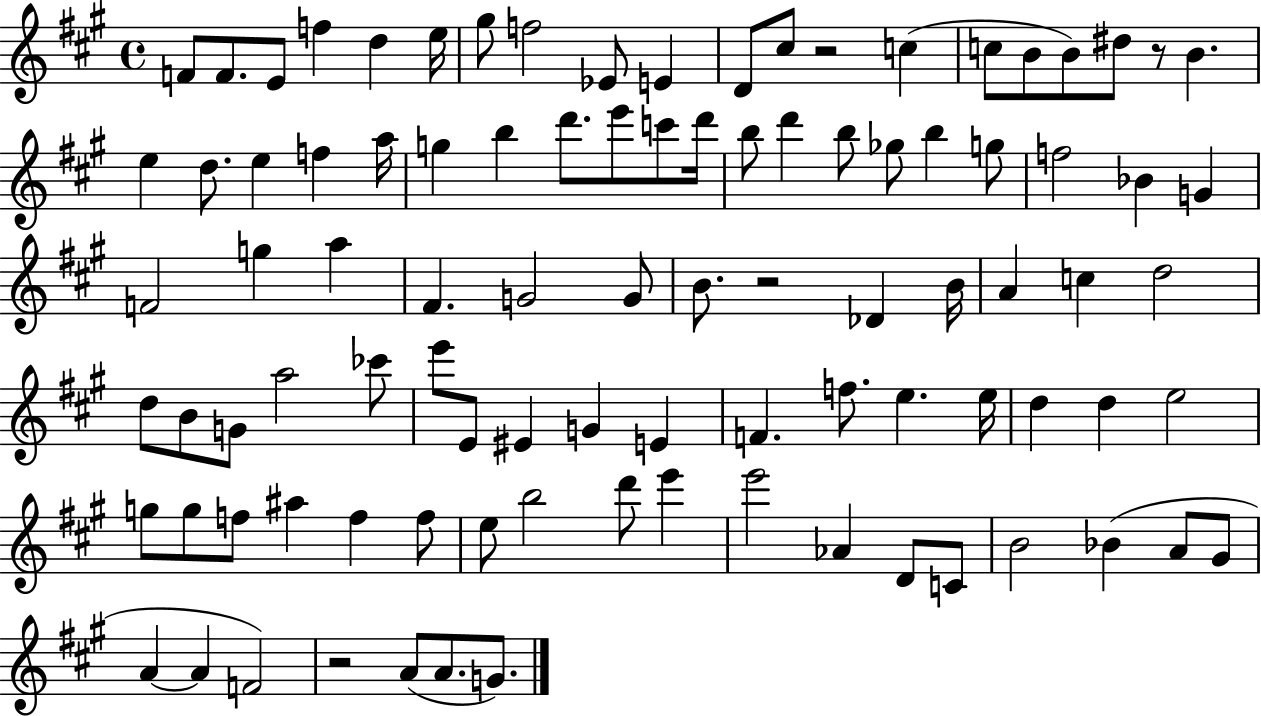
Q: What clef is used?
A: treble